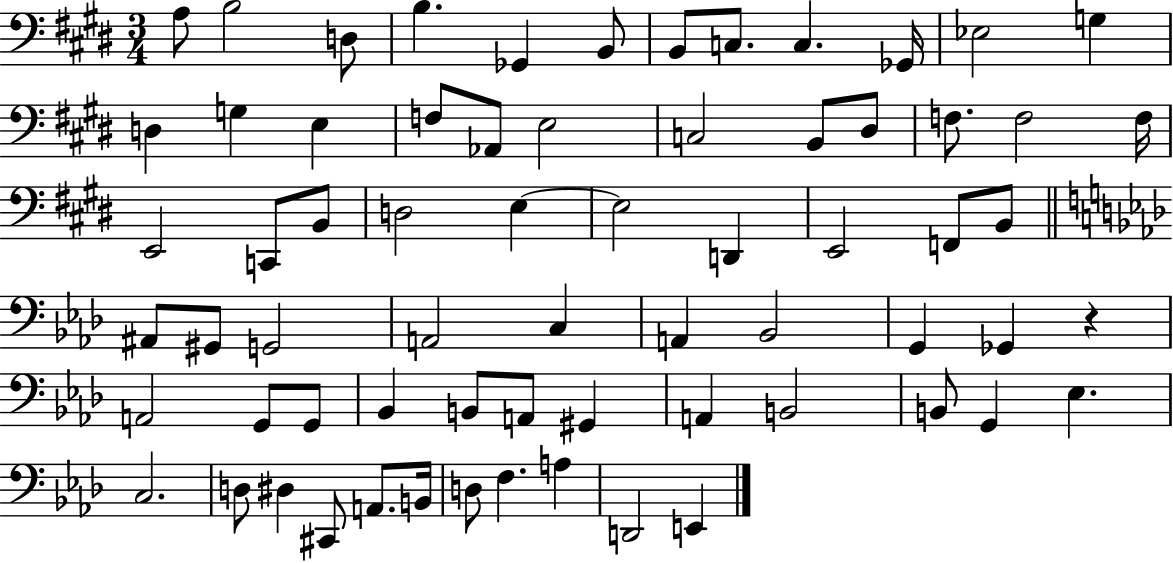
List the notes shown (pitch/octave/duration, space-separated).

A3/e B3/h D3/e B3/q. Gb2/q B2/e B2/e C3/e. C3/q. Gb2/s Eb3/h G3/q D3/q G3/q E3/q F3/e Ab2/e E3/h C3/h B2/e D#3/e F3/e. F3/h F3/s E2/h C2/e B2/e D3/h E3/q E3/h D2/q E2/h F2/e B2/e A#2/e G#2/e G2/h A2/h C3/q A2/q Bb2/h G2/q Gb2/q R/q A2/h G2/e G2/e Bb2/q B2/e A2/e G#2/q A2/q B2/h B2/e G2/q Eb3/q. C3/h. D3/e D#3/q C#2/e A2/e. B2/s D3/e F3/q. A3/q D2/h E2/q